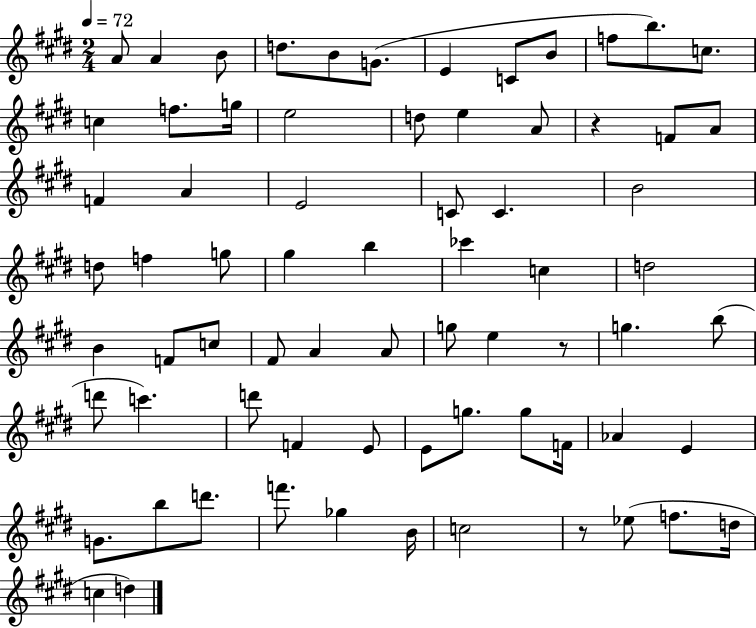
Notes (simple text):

A4/e A4/q B4/e D5/e. B4/e G4/e. E4/q C4/e B4/e F5/e B5/e. C5/e. C5/q F5/e. G5/s E5/h D5/e E5/q A4/e R/q F4/e A4/e F4/q A4/q E4/h C4/e C4/q. B4/h D5/e F5/q G5/e G#5/q B5/q Cb6/q C5/q D5/h B4/q F4/e C5/e F#4/e A4/q A4/e G5/e E5/q R/e G5/q. B5/e D6/e C6/q. D6/e F4/q E4/e E4/e G5/e. G5/e F4/s Ab4/q E4/q G4/e. B5/e D6/e. F6/e. Gb5/q B4/s C5/h R/e Eb5/e F5/e. D5/s C5/q D5/q